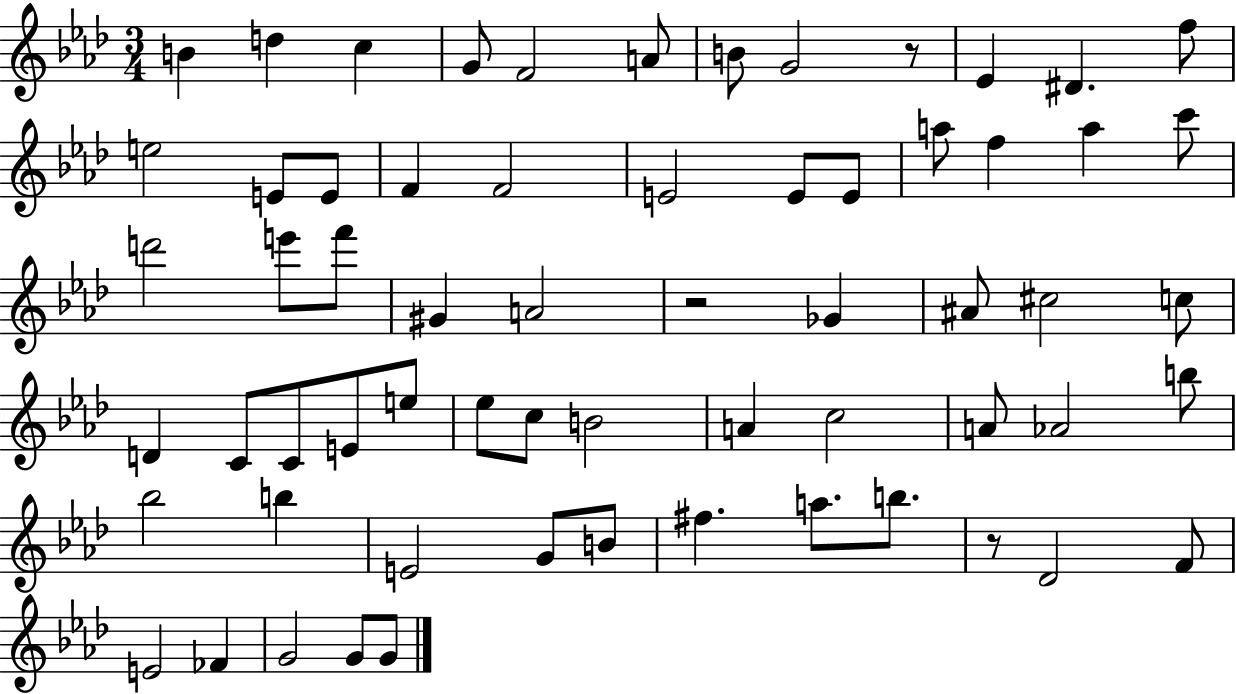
B4/q D5/q C5/q G4/e F4/h A4/e B4/e G4/h R/e Eb4/q D#4/q. F5/e E5/h E4/e E4/e F4/q F4/h E4/h E4/e E4/e A5/e F5/q A5/q C6/e D6/h E6/e F6/e G#4/q A4/h R/h Gb4/q A#4/e C#5/h C5/e D4/q C4/e C4/e E4/e E5/e Eb5/e C5/e B4/h A4/q C5/h A4/e Ab4/h B5/e Bb5/h B5/q E4/h G4/e B4/e F#5/q. A5/e. B5/e. R/e Db4/h F4/e E4/h Fb4/q G4/h G4/e G4/e